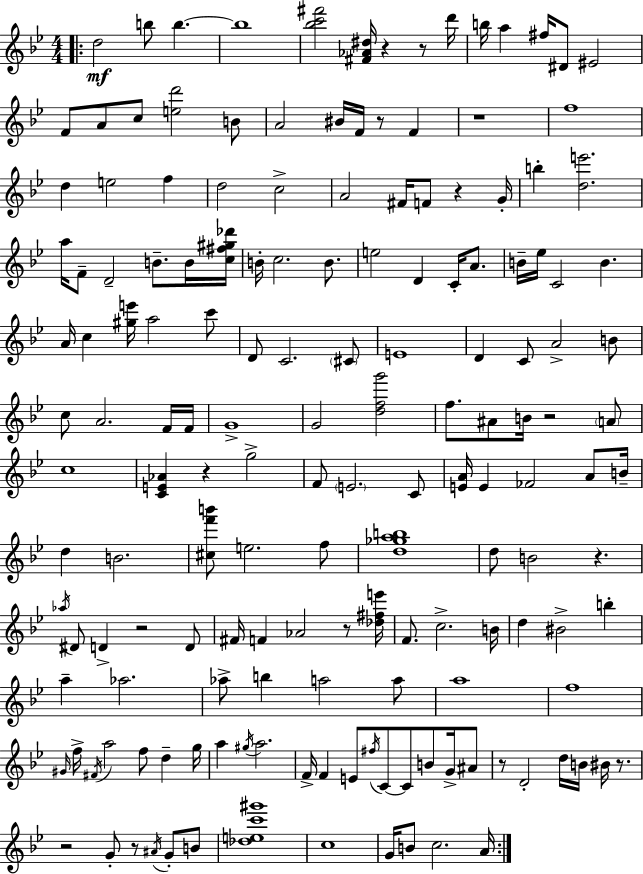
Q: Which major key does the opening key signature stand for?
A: Bb major